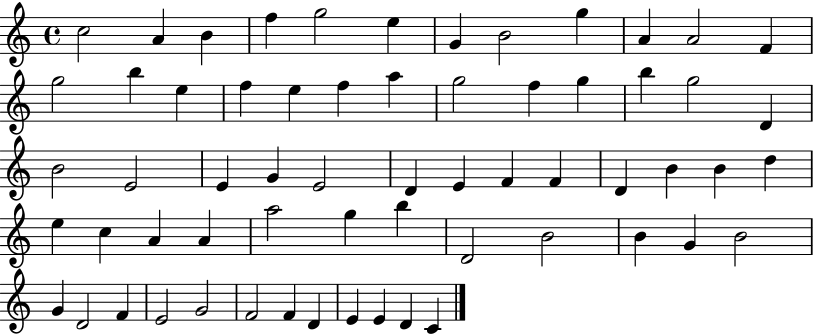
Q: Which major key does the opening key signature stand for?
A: C major